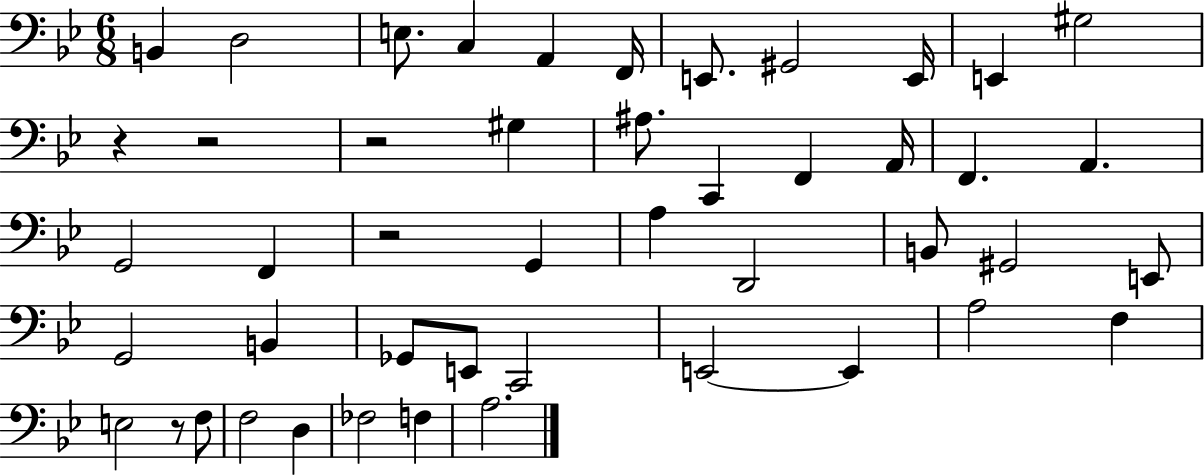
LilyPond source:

{
  \clef bass
  \numericTimeSignature
  \time 6/8
  \key bes \major
  b,4 d2 | e8. c4 a,4 f,16 | e,8. gis,2 e,16 | e,4 gis2 | \break r4 r2 | r2 gis4 | ais8. c,4 f,4 a,16 | f,4. a,4. | \break g,2 f,4 | r2 g,4 | a4 d,2 | b,8 gis,2 e,8 | \break g,2 b,4 | ges,8 e,8 c,2 | e,2~ e,4 | a2 f4 | \break e2 r8 f8 | f2 d4 | fes2 f4 | a2. | \break \bar "|."
}